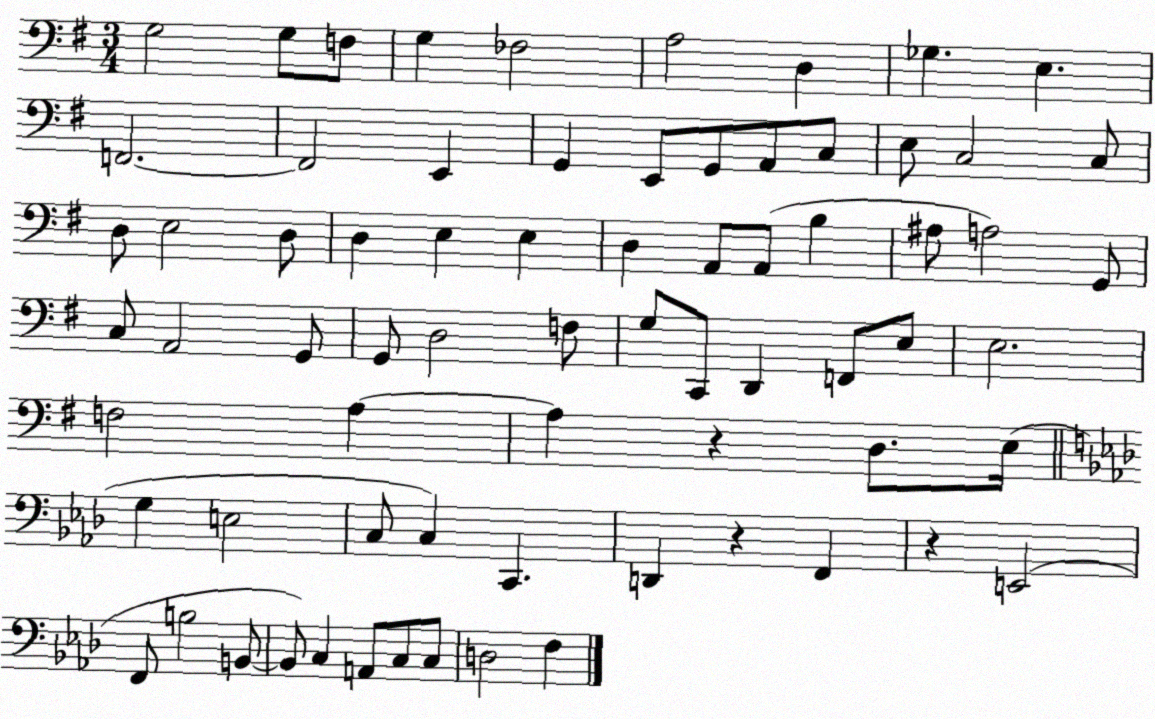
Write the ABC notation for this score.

X:1
T:
M:3/4
L:1/8
K:G clef=bass
G,4 G, =F, | G,2 _F,4 | A,4 D,2 | _G,3 E,3 |
=F,,6- | =F,,4 E,,2 | G,,2 E,, G,, A,, C, | E, C,4 C, |
D, E,4 D, | D,2 E,2 E,2 | D,2 A,, (A,, B,2 | ^A, =A,4) G,, |
C, A,,4 G,, | G,, D,4 =F, | G, C,, D,,2 =F,, E, | E,6 |
=F,4 A,2- | A,2 z2 D,3/2 (E,/2 ||
K:Ab clef=bass
G,2 =E,4 | C, C,2) C,,3 | =D,,2 z2 F,,2 | z2 (=E,,4 |
F,, =B,4 =B,,- | =B,,) C,2 =A,, C, C, | =D,4 F,2 |]